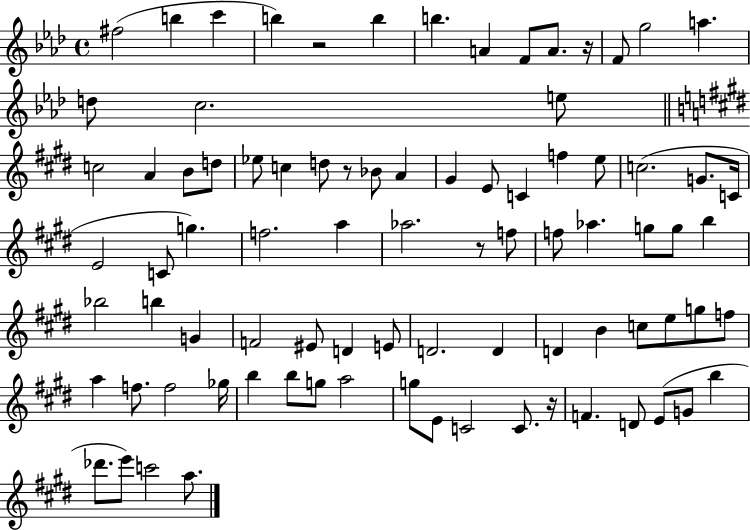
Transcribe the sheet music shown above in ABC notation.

X:1
T:
M:C
L:1/8
K:Ab
(^f4 =b2 c'2 | =b2) z4 =b2 | =b3 =A2 F =A3/2 z/2 | F g4 =a3 |
=d c6 =e ||
K:E
=c4 A2 B =d | _e =c2 =d z _B A2 | G2 E =C2 =f2 e | (=c6 =G3/2 =C/2 |
E4 =C =g3) | =f6 a2 | _a6 z =f | =f _a3 =g =g b2 |
_b4 =b2 =G2 | =F4 ^E =D2 =E | =D6 =D2 | =D2 B2 =c e =g =f |
a2 =f3/2 =f4 _g/2 | b2 b =g a4 | =g E =C4 =C3/2 z/2 | =F3 =D (E =G b2 |
_d'3/2 e') =c'4 a3/2 |]